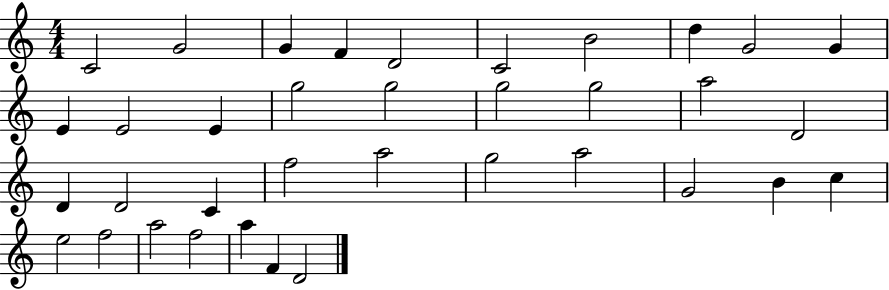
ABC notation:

X:1
T:
M:4/4
L:1/8
K:C
C4 G4 | G2 F2 D4 | C4 B4 | d2 G4 G2 |
E2 E4 E2 | g4 g4 | g4 g4 | a4 D4 |
D2 D4 C2 | f4 a4 | g4 a4 | G4 B2 c2 |
e4 f4 | a4 f4 | a2 F2 D4 |]